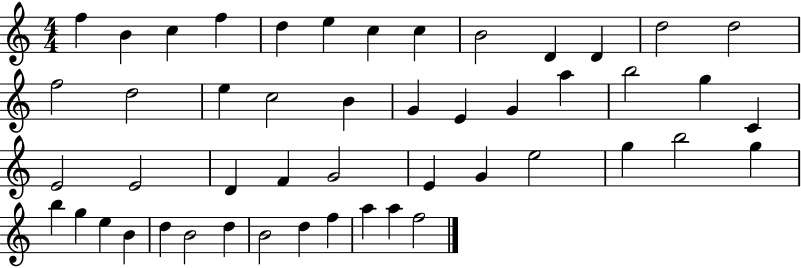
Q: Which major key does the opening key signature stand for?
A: C major